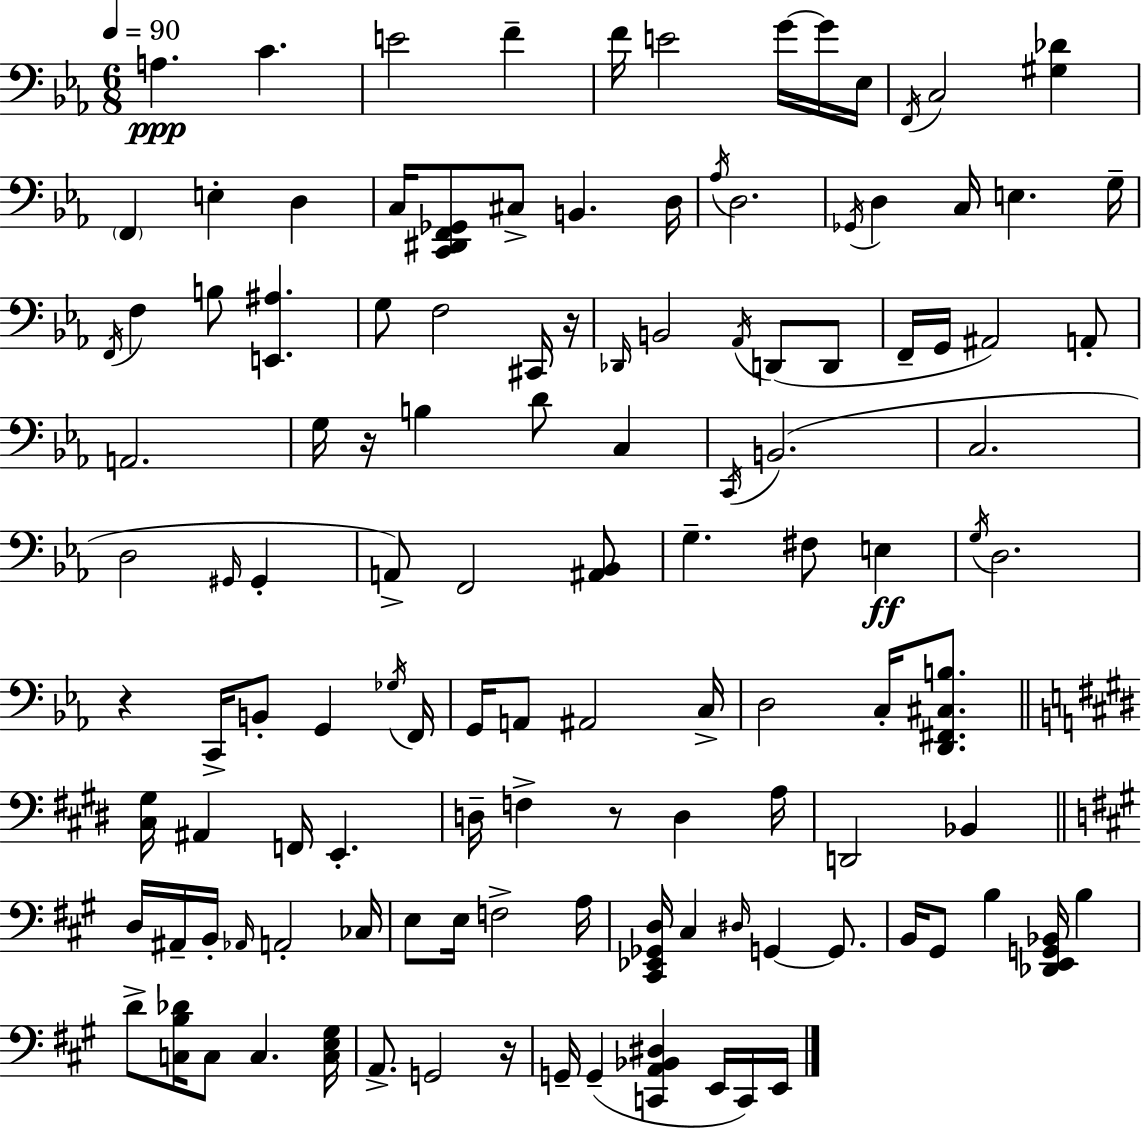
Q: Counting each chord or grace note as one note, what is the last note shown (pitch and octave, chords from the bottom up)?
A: E2